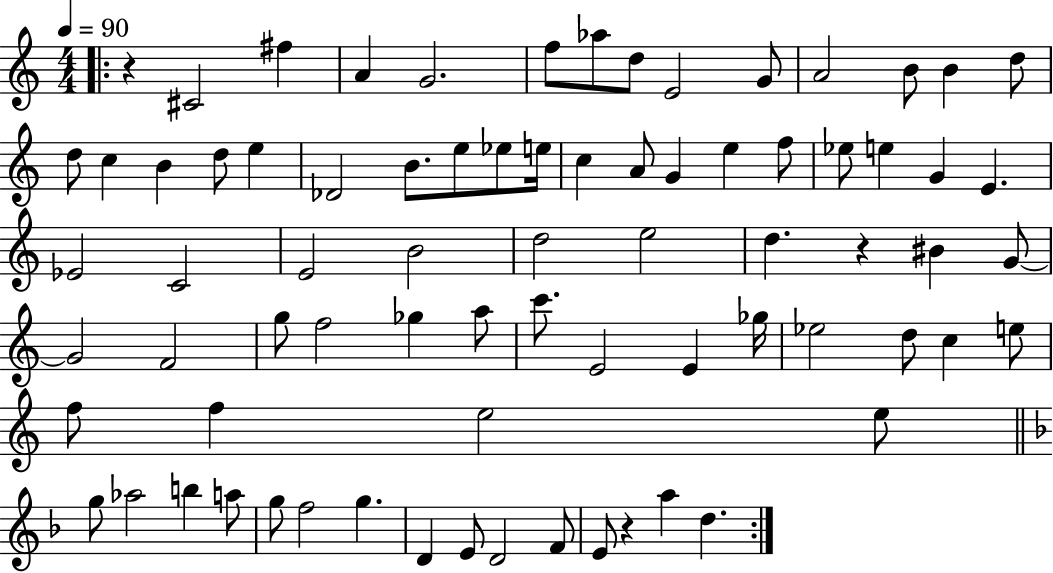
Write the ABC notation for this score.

X:1
T:
M:4/4
L:1/8
Q:1/4=90
K:C
|: z2 ^C4 ^f2 | A2 G6 | f _a d E4 G | A4 B B2 d |
d c2 B2 d e2 | _D4 B3/2 e _e =e/2 | c2 A G2 e2 f | _e =e2 G2 =E3 |
_E4 C4 | E4 B4 | d4 e4 | d3 z2 ^B2 G- |
G4 F4 | g f4 _g2 a | c'3/2 E4 E2 _g/2 | _e4 d c2 =e |
f f2 e4 e ||
K:Dm
g _a4 =b2 =a | g f4 g3 | D2 E D4 F | E z2 a2 d3 :|